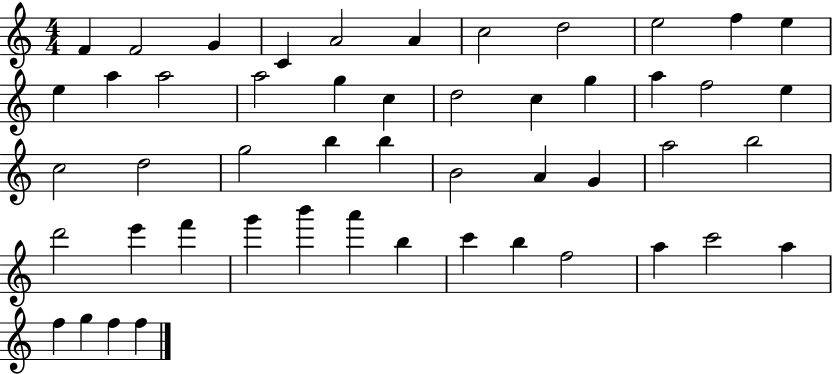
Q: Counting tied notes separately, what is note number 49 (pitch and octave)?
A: F5